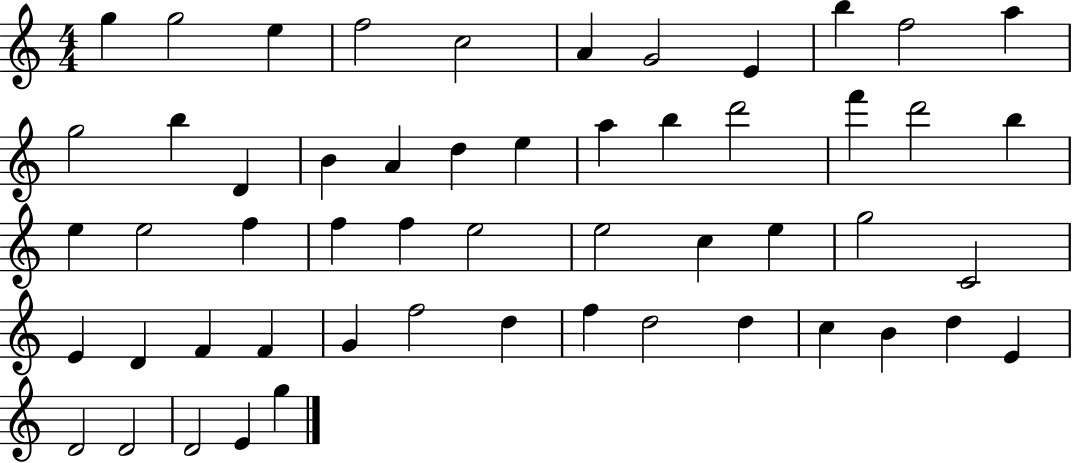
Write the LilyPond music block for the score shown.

{
  \clef treble
  \numericTimeSignature
  \time 4/4
  \key c \major
  g''4 g''2 e''4 | f''2 c''2 | a'4 g'2 e'4 | b''4 f''2 a''4 | \break g''2 b''4 d'4 | b'4 a'4 d''4 e''4 | a''4 b''4 d'''2 | f'''4 d'''2 b''4 | \break e''4 e''2 f''4 | f''4 f''4 e''2 | e''2 c''4 e''4 | g''2 c'2 | \break e'4 d'4 f'4 f'4 | g'4 f''2 d''4 | f''4 d''2 d''4 | c''4 b'4 d''4 e'4 | \break d'2 d'2 | d'2 e'4 g''4 | \bar "|."
}